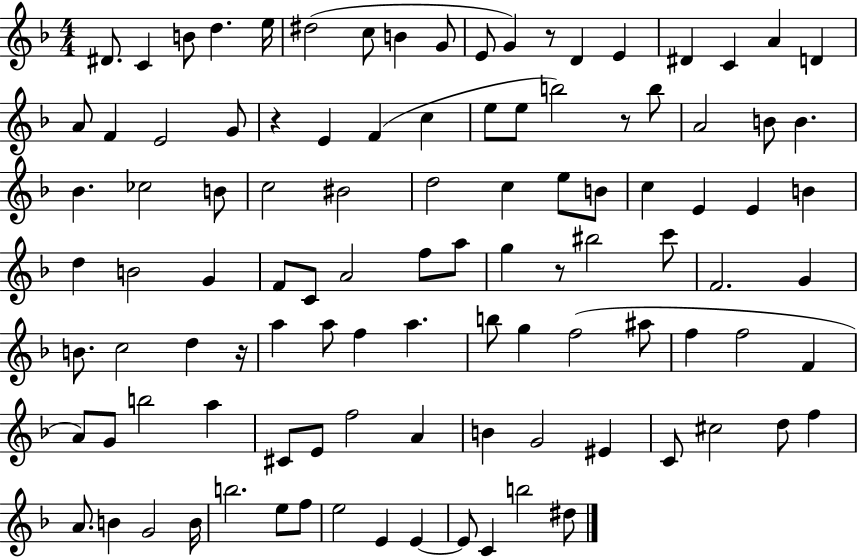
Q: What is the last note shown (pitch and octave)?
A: D#5